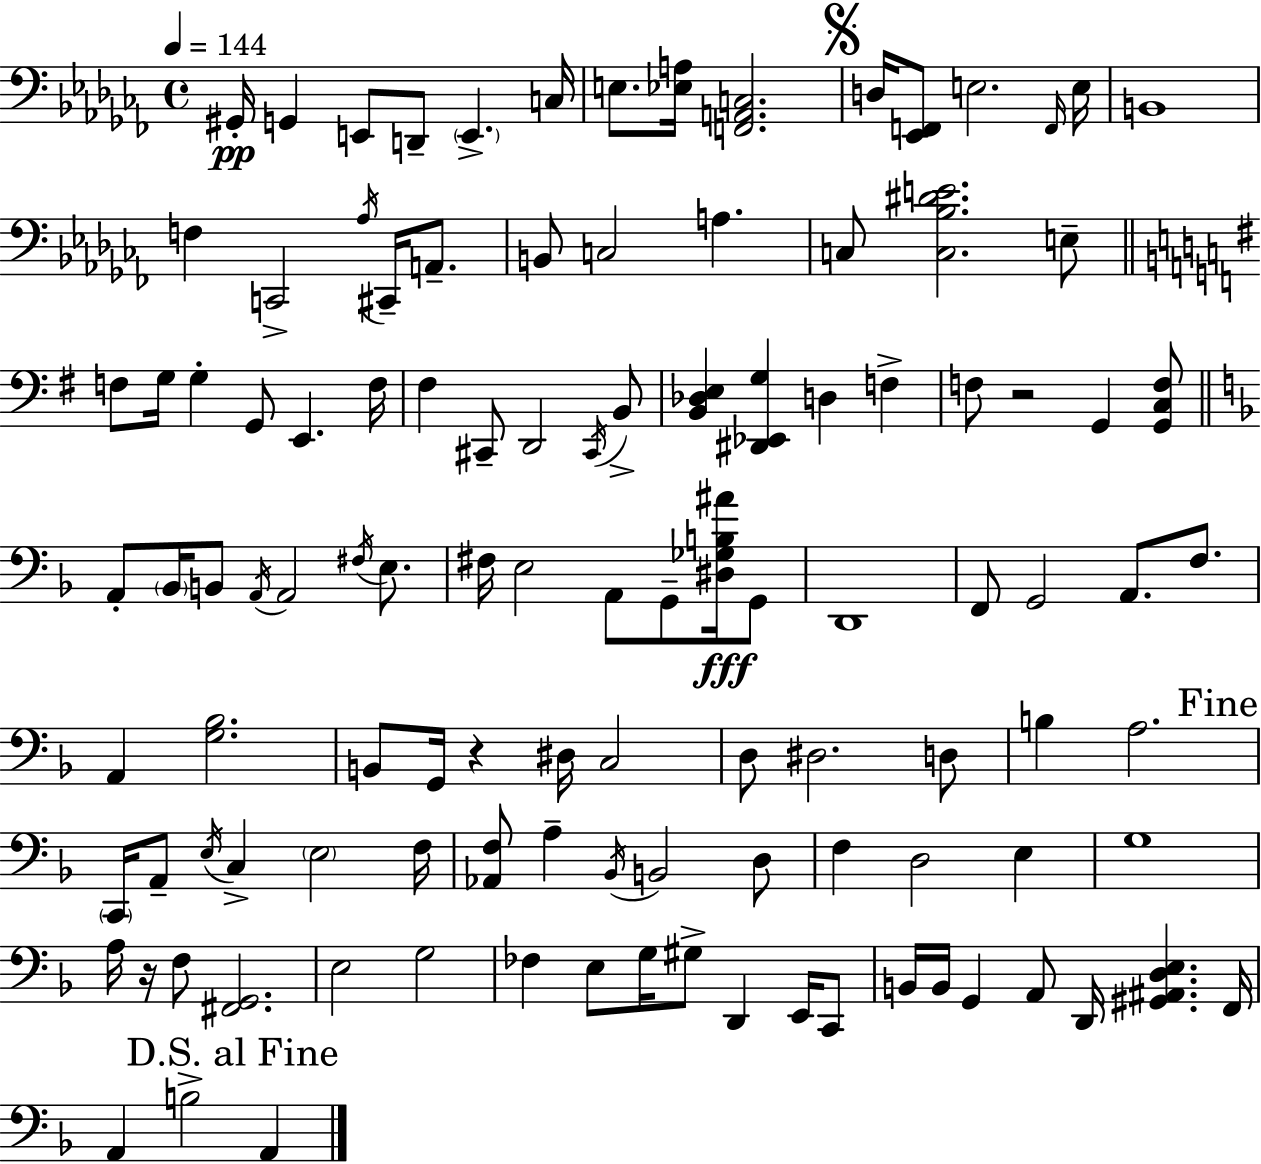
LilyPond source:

{
  \clef bass
  \time 4/4
  \defaultTimeSignature
  \key aes \minor
  \tempo 4 = 144
  gis,16-.\pp g,4 e,8 d,8-- \parenthesize e,4.-> c16 | e8. <ees a>16 <f, a, c>2. | \mark \markup { \musicglyph "scripts.segno" } d16 <ees, f,>8 e2. \grace { f,16 } e16 | b,1 | \break f4 c,2-> \acciaccatura { aes16 } cis,16-- a,8.-- | b,8 c2 a4. | c8 <c bes dis' e'>2. e8-- | \bar "||" \break \key e \minor f8 g16 g4-. g,8 e,4. f16 | fis4 cis,8-- d,2 \acciaccatura { cis,16 } b,8-> | <b, des e>4 <dis, ees, g>4 d4 f4-> | f8 r2 g,4 <g, c f>8 | \break \bar "||" \break \key f \major a,8-. \parenthesize bes,16 b,8 \acciaccatura { a,16 } a,2 \acciaccatura { fis16 } e8. | fis16 e2 a,8 g,8-- <dis ges b ais'>16\fff g,8 | d,1 | f,8 g,2 a,8. f8. | \break a,4 <g bes>2. | b,8 g,16 r4 dis16 c2 | d8 dis2. d8 | b4 a2. | \break \once \override Score.RehearsalMark.break-visibility = #begin-of-line-invisible \once \override Score.RehearsalMark.self-alignment-X = #RIGHT \mark "Fine" \parenthesize c,16 a,8-- \acciaccatura { e16 } c4-> \parenthesize e2 f16 | <aes, f>8 a4-- \acciaccatura { bes,16 } b,2 d8 | f4 d2 e4 | g1 | \break a16 r16 f8 <fis, g,>2. | e2 g2 | fes4 e8 g16 gis8-> d,4 e,16 c,8 | b,16 b,16 g,4 a,8 d,16 <gis, ais, d e>4. f,16 | \break a,4 b2-> a,4 | \once \override Score.RehearsalMark.break-visibility = #begin-of-line-invisible \once \override Score.RehearsalMark.self-alignment-X = #RIGHT \mark "D.S. al Fine" \bar "|."
}